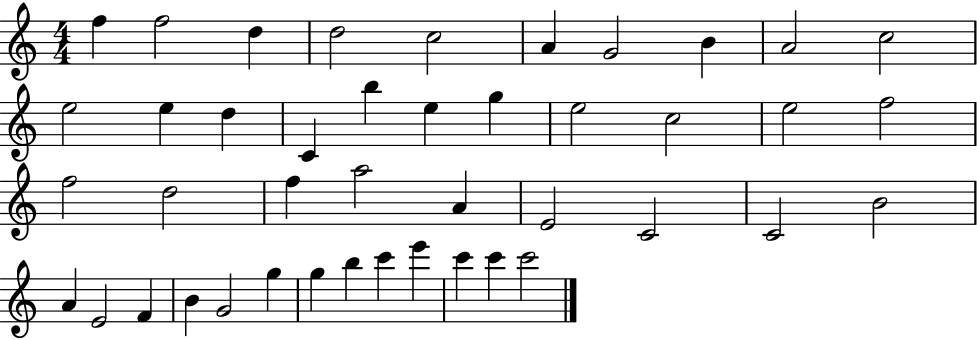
F5/q F5/h D5/q D5/h C5/h A4/q G4/h B4/q A4/h C5/h E5/h E5/q D5/q C4/q B5/q E5/q G5/q E5/h C5/h E5/h F5/h F5/h D5/h F5/q A5/h A4/q E4/h C4/h C4/h B4/h A4/q E4/h F4/q B4/q G4/h G5/q G5/q B5/q C6/q E6/q C6/q C6/q C6/h